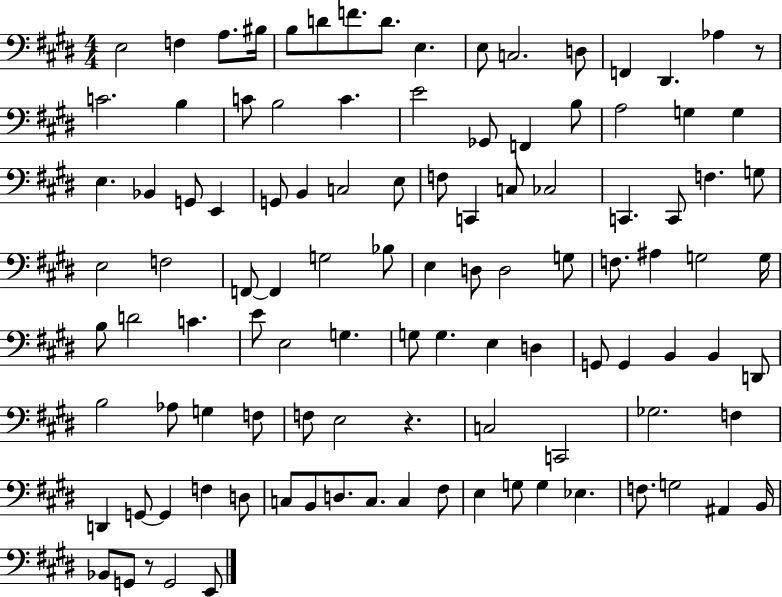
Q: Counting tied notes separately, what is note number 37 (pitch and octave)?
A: C2